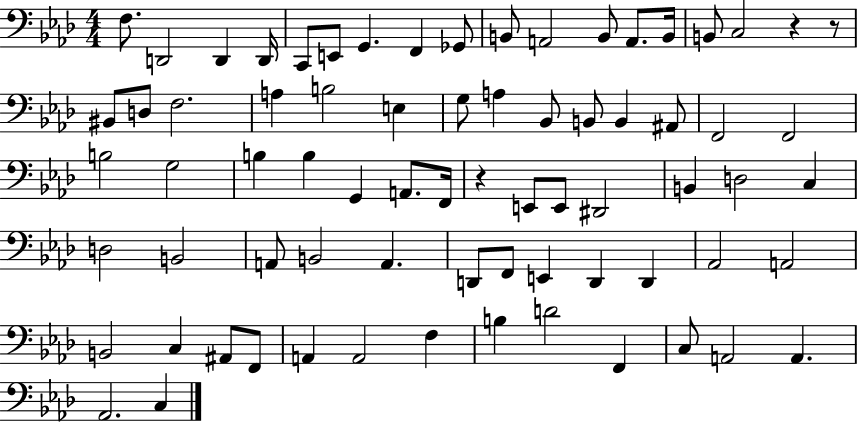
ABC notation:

X:1
T:
M:4/4
L:1/8
K:Ab clef=bass
F,3/2 =D,,4 =D,,2 =D,,/2 | C,, =E,, G,,3 F,,2 _G,, | =B,, =A,,4 =B,, =A,,3/2 =B,,/2 | =B,, C,4 z2 z |
^B,, =D, F,6 | =A,2 =B,4 =E,2 | G, =A,2 B,, =B,, =B,,2 ^A,, | F,,4 F,,4 |
=B,4 G,4 | =B,2 =B,2 G,,2 =A,,3/2 F,,/2 | z2 =E,, =E,, ^D,,4 | =B,,2 =D,4 C,2 |
=D,4 =B,,4 | =A,, =B,,4 =A,,3 | =D,, F,, =E,,2 =D,,2 =D,,2 | A,,4 =A,,4 |
=B,,4 C,2 ^A,, F,, | =A,,2 =A,,4 F,2 | =B,2 =D4 F,,2 | C, =A,,4 =A,,3 |
A,,6 C,2 |]